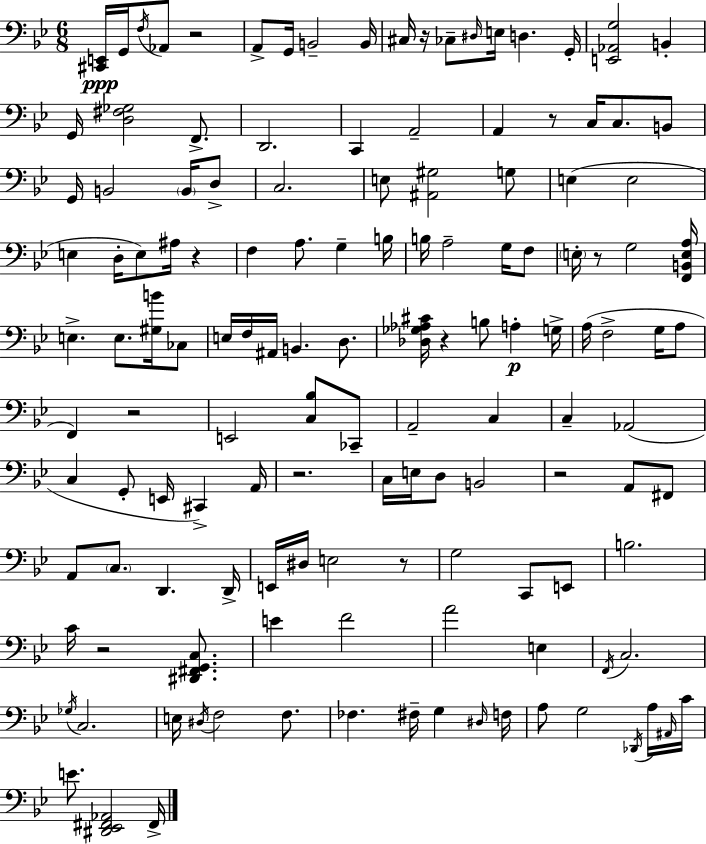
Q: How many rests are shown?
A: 11